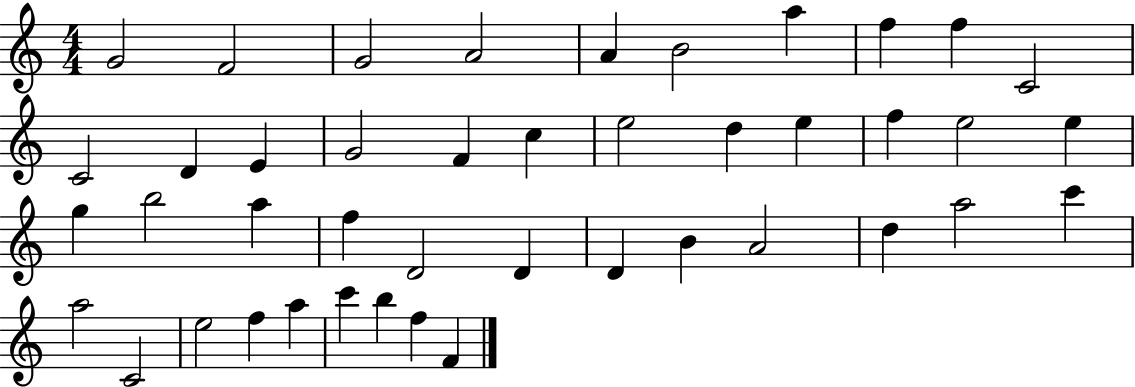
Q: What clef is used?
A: treble